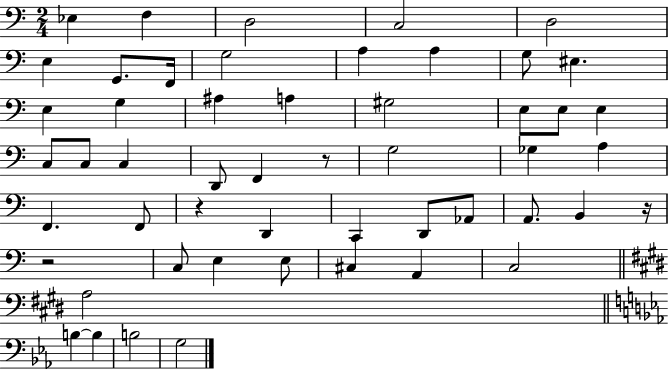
X:1
T:
M:2/4
L:1/8
K:C clef=bass
_E,2 F,2 | D,4 | C,4 | D,4 |
E,2 G,,3/2 F,,/2 | G,4 | A,2 A,2 | G, ^E,3 |
E,2 G,2 | ^A,2 =A,2 | ^G,4 | E, E, E,2 |
C, C, C,2 | D,, F,,2 z | G,4 | _G,2 A,2 |
F,,3 F,, | z2 D,,2 | C,,2 D,, _A,, | A,,3/2 B,,2 z/2 |
z4 | C, E,2 E, | ^C,2 A,,2 | C,4 ||
K:E clef=bass
A,4 ||
K:Eb clef=bass
=B,2- =B,2 | =B,4 | G,4 |]